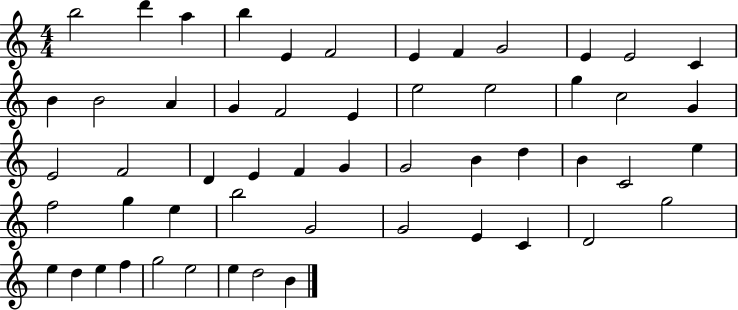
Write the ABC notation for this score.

X:1
T:
M:4/4
L:1/8
K:C
b4 d'2 a2 | b2 E2 F4 | E2 F2 G4 | E2 E4 C2 |
B2 B4 A2 | G2 F4 E2 | e4 e4 | g2 c4 G2 |
E4 F4 | D2 E2 F2 G2 | G4 B2 d2 | B2 C4 e2 |
f4 g2 e2 | b4 G4 | G4 E2 C2 | D4 g4 |
e2 d2 e2 f2 | g4 e4 | e2 d4 B2 |]